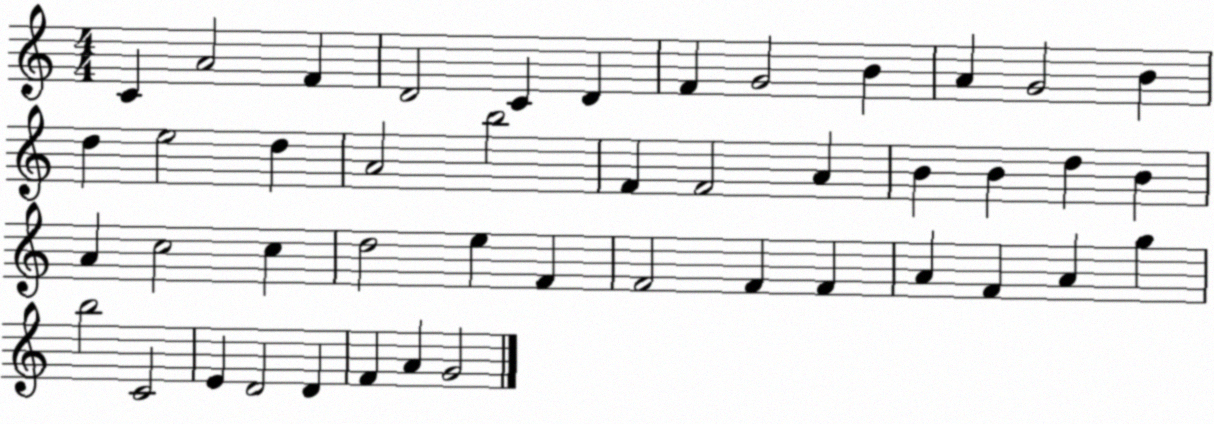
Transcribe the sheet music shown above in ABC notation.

X:1
T:
M:4/4
L:1/8
K:C
C2 A4 F2 | D4 C2 D2 | F2 G4 B2 | A2 G4 B2 |
d2 e4 d2 | A4 b4 | F2 F4 A2 | B2 B2 d2 B2 |
A2 c4 c2 | d4 e2 F2 | F4 F2 F2 | A2 F2 A2 g2 |
b4 C4 | E2 D4 D2 | F2 A2 G4 |]